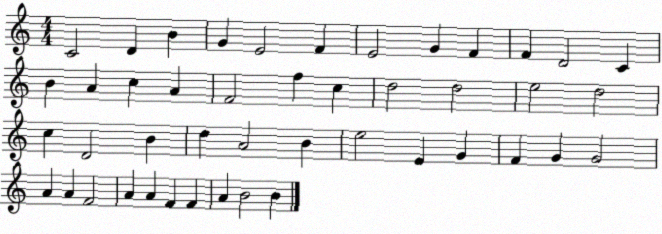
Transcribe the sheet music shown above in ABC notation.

X:1
T:
M:4/4
L:1/8
K:C
C4 D2 B2 | G2 E4 F2 | E4 G2 F2 | F2 D4 C2 |
B2 A2 c2 A2 | F4 f2 c2 | d4 d4 | e4 d4 |
c2 D4 B2 | d2 A4 B2 | e4 E2 G2 | F2 G2 G4 |
A2 A2 F4 | A2 A2 F2 F2 | A2 B4 B2 |]